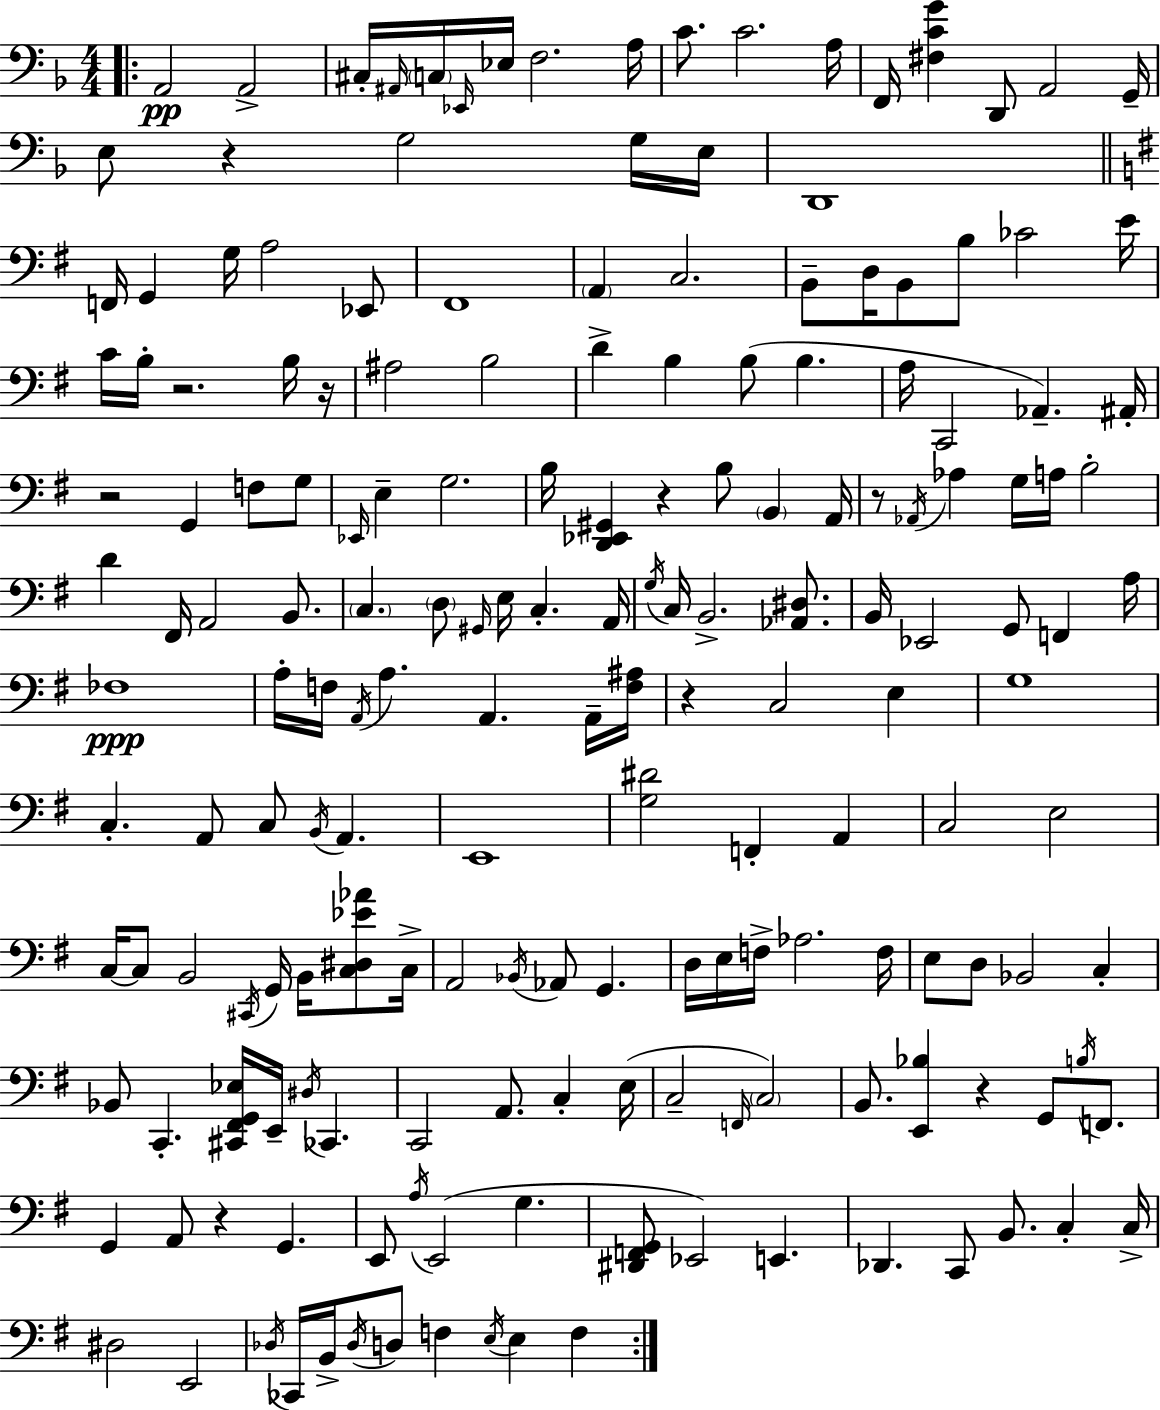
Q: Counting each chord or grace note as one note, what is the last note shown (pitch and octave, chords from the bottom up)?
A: F3